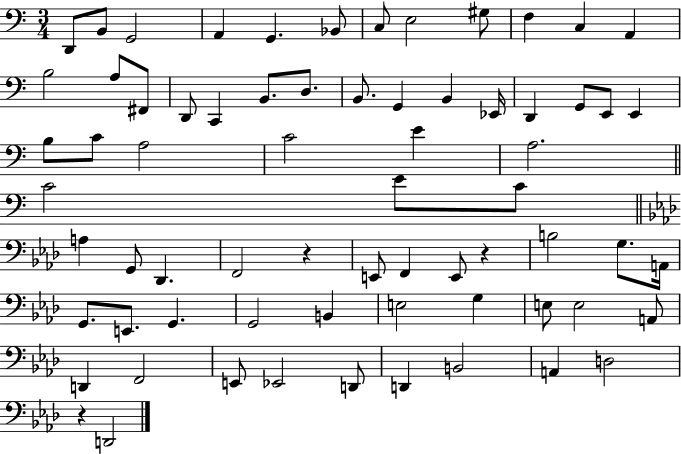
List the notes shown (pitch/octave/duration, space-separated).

D2/e B2/e G2/h A2/q G2/q. Bb2/e C3/e E3/h G#3/e F3/q C3/q A2/q B3/h A3/e F#2/e D2/e C2/q B2/e. D3/e. B2/e. G2/q B2/q Eb2/s D2/q G2/e E2/e E2/q B3/e C4/e A3/h C4/h E4/q A3/h. C4/h E4/e C4/e A3/q G2/e Db2/q. F2/h R/q E2/e F2/q E2/e R/q B3/h G3/e. A2/s G2/e. E2/e. G2/q. G2/h B2/q E3/h G3/q E3/e E3/h A2/e D2/q F2/h E2/e Eb2/h D2/e D2/q B2/h A2/q D3/h R/q D2/h